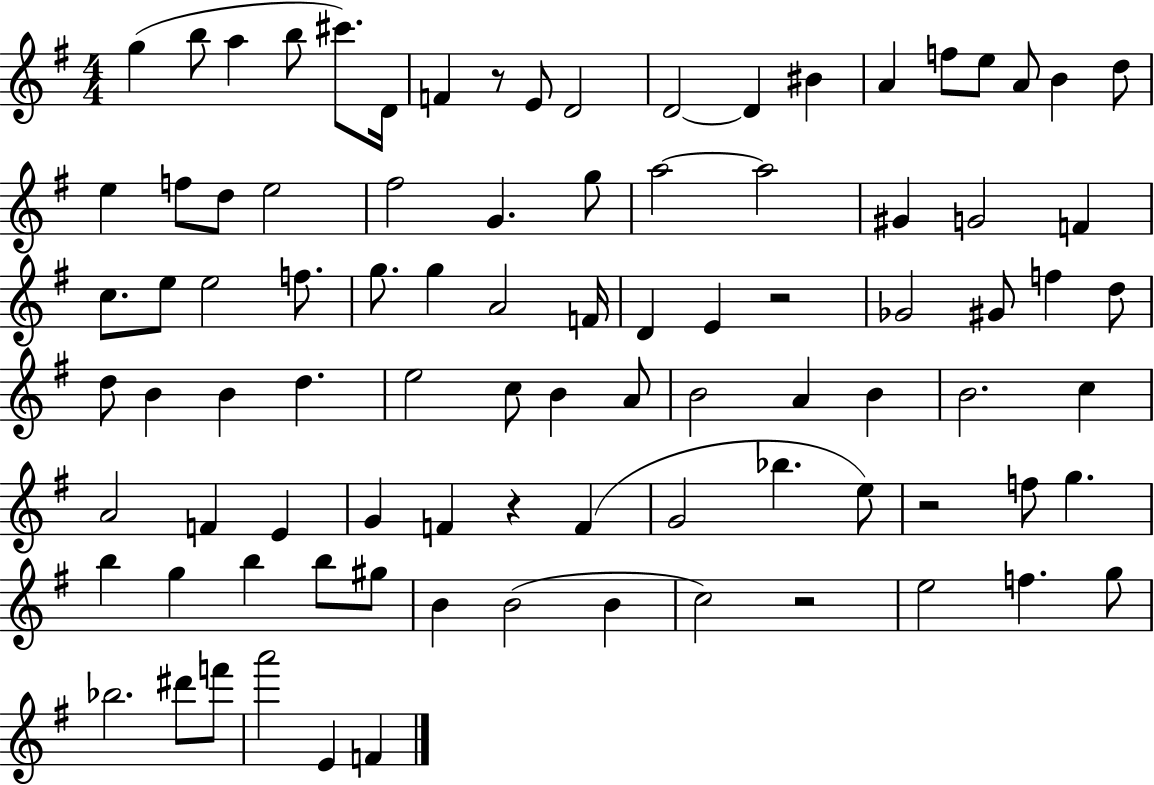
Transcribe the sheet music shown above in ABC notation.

X:1
T:
M:4/4
L:1/8
K:G
(g2 b a2 b ^c'3/2) D/2 | =F2 z E D4 | D4- D2 ^B2 | A2 =f e A B2 d |
e2 =f d e4 | f4 G3 g | a4- a4 | ^G2 =G4 =F2 |
c3/2 e e4 =f3/2 | g3/2 g2 A4 =F/2 | D2 E2 z4 | _G4 ^G =f2 d |
d B2 B2 d3 | e4 c B2 A | B4 A2 B2 | B6 c2 |
A4 =F2 E2 | G2 =F2 z2 (=F2 | G4 _b3 e) | z4 =f g3 |
b2 g2 b2 b ^g | B2 (B4 B2 | c4) z4 | e4 =f3 g |
_b6 ^d' =f' | a'4 E2 =F2 |]